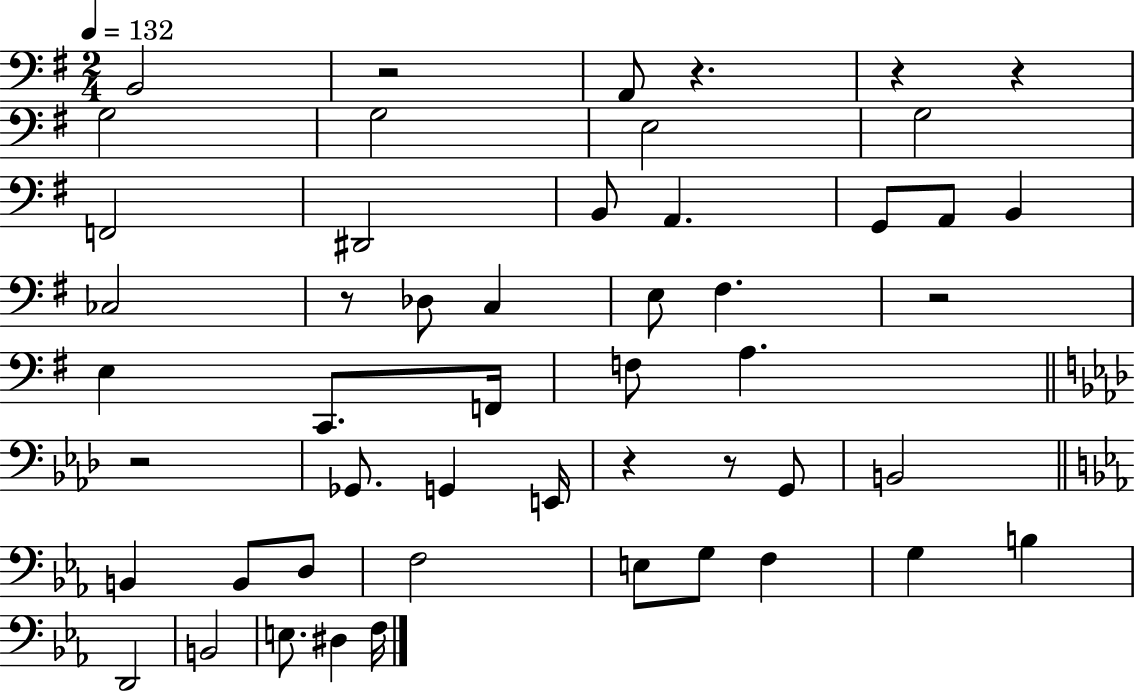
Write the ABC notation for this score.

X:1
T:
M:2/4
L:1/8
Q:1/4=132
K:G clef=bass
B,,4 | z4 | A,, z3 | z2 z2 |
G,4 | G,4 | E,4 | G,4 |
=F,,4 | ^D,,4 | B,, A,,3 | G,, A,, B,,2 |
_C,4 | z _D, C,2 | E, F,3 | z4 |
E,2 C,,3/2 =F,,/2 | =F, A,3 ||
K:Fm clef=bass
z4 | _G,,3/2 =G,,2 =E,,/2 | z2 z G,, | =B,,4 ||
K:Cm clef=bass
=B,,2 =B,, D, | F,4 | =E, G, F,2 | G,2 =B,2 |
D,,4 | =B,,4 | =E,3/2 ^D,2 F,/2 |]